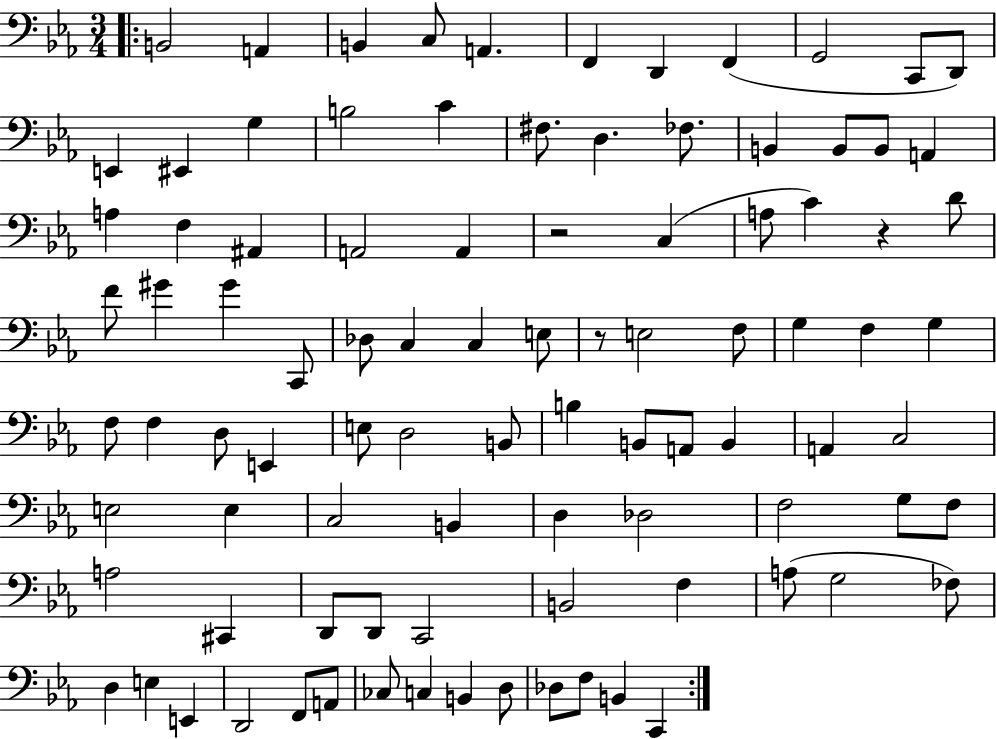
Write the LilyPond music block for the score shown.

{
  \clef bass
  \numericTimeSignature
  \time 3/4
  \key ees \major
  \repeat volta 2 { \bar ".|:" b,2 a,4 | b,4 c8 a,4. | f,4 d,4 f,4( | g,2 c,8 d,8) | \break e,4 eis,4 g4 | b2 c'4 | fis8. d4. fes8. | b,4 b,8 b,8 a,4 | \break a4 f4 ais,4 | a,2 a,4 | r2 c4( | a8 c'4) r4 d'8 | \break f'8 gis'4 gis'4 c,8 | des8 c4 c4 e8 | r8 e2 f8 | g4 f4 g4 | \break f8 f4 d8 e,4 | e8 d2 b,8 | b4 b,8 a,8 b,4 | a,4 c2 | \break e2 e4 | c2 b,4 | d4 des2 | f2 g8 f8 | \break a2 cis,4 | d,8 d,8 c,2 | b,2 f4 | a8( g2 fes8) | \break d4 e4 e,4 | d,2 f,8 a,8 | ces8 c4 b,4 d8 | des8 f8 b,4 c,4 | \break }
}